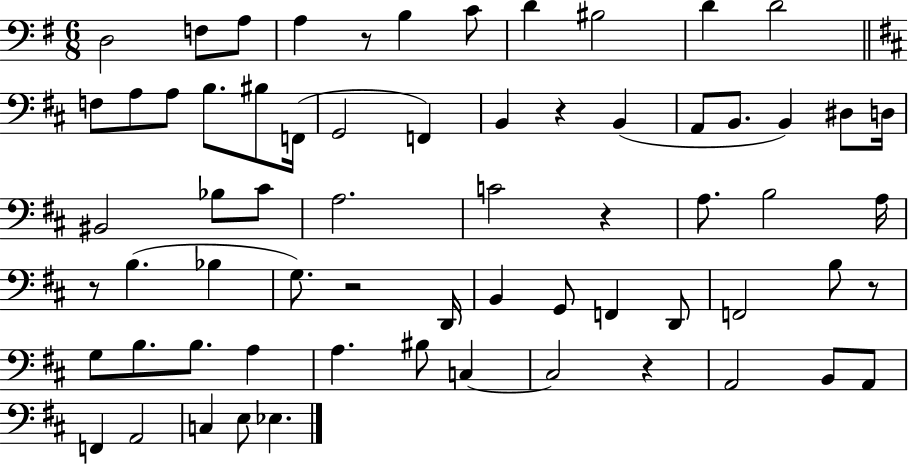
X:1
T:
M:6/8
L:1/8
K:G clef=bass
D,4 =F, A, | A,2 z B,2 C | D2 ^B,4 | D2 D4 ||
K:Bm clef=bass
=F, A, A, B,3/2 ^B, (=F,,/2 | G,,4 =F,,2) | B,,2 z2 (B,,2 | A,, B,,3/2 B,,2) ^D, =D,/2 |
^B,,4 _B, C | A,6 | =C4 z2 | A,3/2 B,4 A,/2 |
z (B,3 _B,2 | G,3/2) z4 D,,/2 | B,,2 G,, =F,,2 D,, | =F,,4 B, z |
G, B,3/2 B,3/2 A,2 | A,3 ^B, =C,2- | =C,4 z2 | A,,4 B,, A,, |
=F,,2 A,,4 | =C,2 E, _E,3 |]